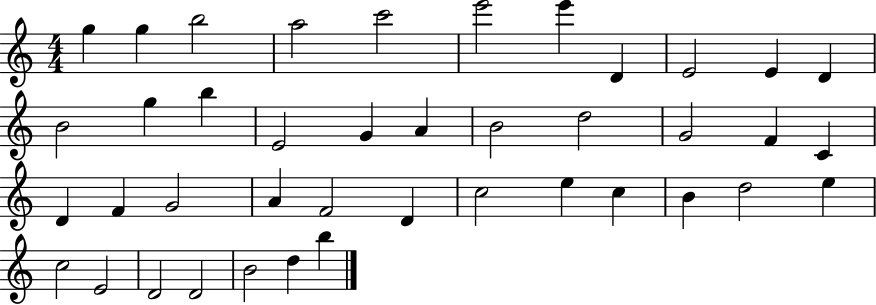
{
  \clef treble
  \numericTimeSignature
  \time 4/4
  \key c \major
  g''4 g''4 b''2 | a''2 c'''2 | e'''2 e'''4 d'4 | e'2 e'4 d'4 | \break b'2 g''4 b''4 | e'2 g'4 a'4 | b'2 d''2 | g'2 f'4 c'4 | \break d'4 f'4 g'2 | a'4 f'2 d'4 | c''2 e''4 c''4 | b'4 d''2 e''4 | \break c''2 e'2 | d'2 d'2 | b'2 d''4 b''4 | \bar "|."
}